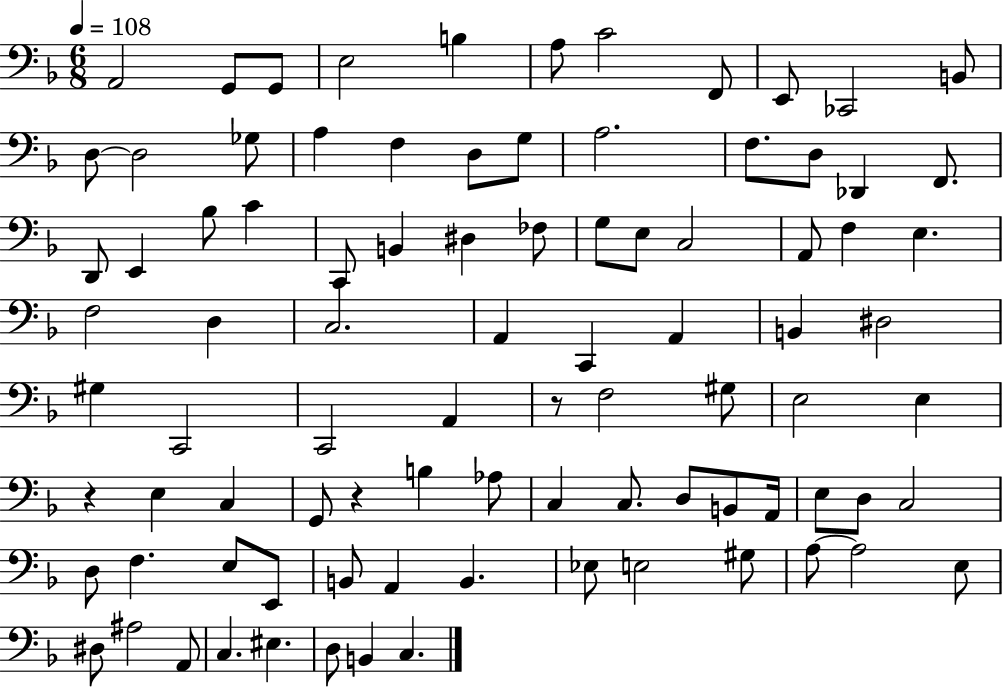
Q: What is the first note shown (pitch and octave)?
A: A2